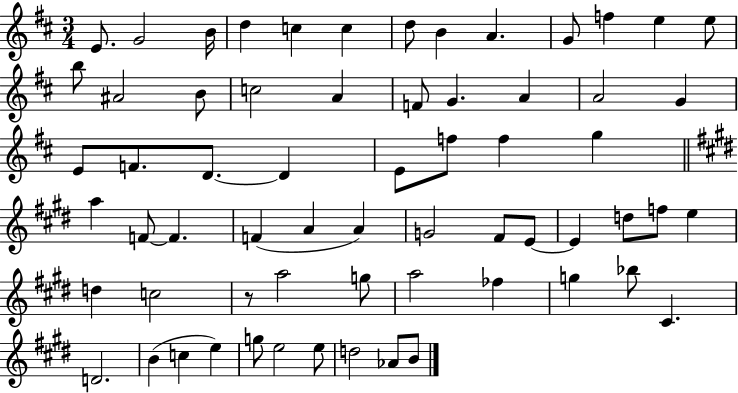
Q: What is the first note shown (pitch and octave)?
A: E4